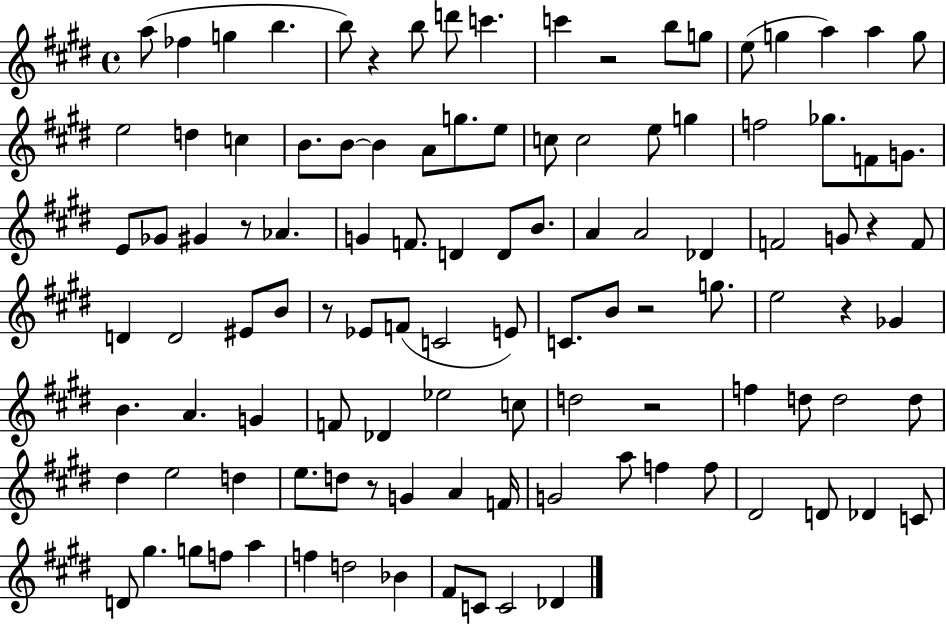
{
  \clef treble
  \time 4/4
  \defaultTimeSignature
  \key e \major
  a''8( fes''4 g''4 b''4. | b''8) r4 b''8 d'''8 c'''4. | c'''4 r2 b''8 g''8 | e''8( g''4 a''4) a''4 g''8 | \break e''2 d''4 c''4 | b'8. b'8~ b'4 a'8 g''8. e''8 | c''8 c''2 e''8 g''4 | f''2 ges''8. f'8 g'8. | \break e'8 ges'8 gis'4 r8 aes'4. | g'4 f'8. d'4 d'8 b'8. | a'4 a'2 des'4 | f'2 g'8 r4 f'8 | \break d'4 d'2 eis'8 b'8 | r8 ees'8 f'8( c'2 e'8) | c'8. b'8 r2 g''8. | e''2 r4 ges'4 | \break b'4. a'4. g'4 | f'8 des'4 ees''2 c''8 | d''2 r2 | f''4 d''8 d''2 d''8 | \break dis''4 e''2 d''4 | e''8. d''8 r8 g'4 a'4 f'16 | g'2 a''8 f''4 f''8 | dis'2 d'8 des'4 c'8 | \break d'8 gis''4. g''8 f''8 a''4 | f''4 d''2 bes'4 | fis'8 c'8 c'2 des'4 | \bar "|."
}